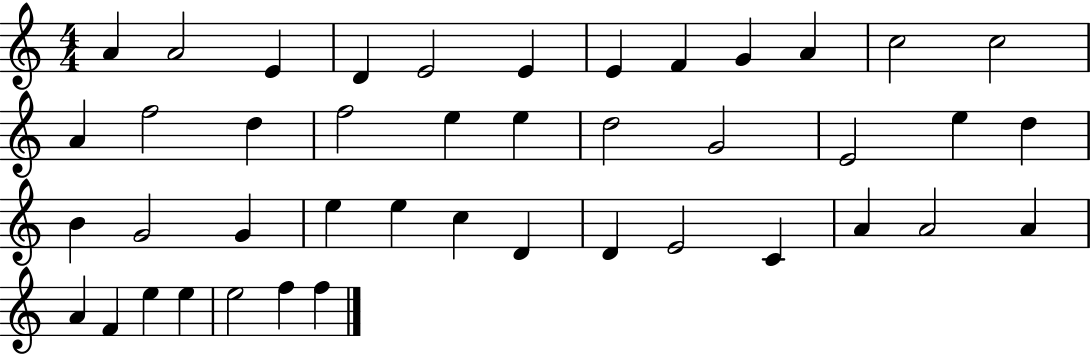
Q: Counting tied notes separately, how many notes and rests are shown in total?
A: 43